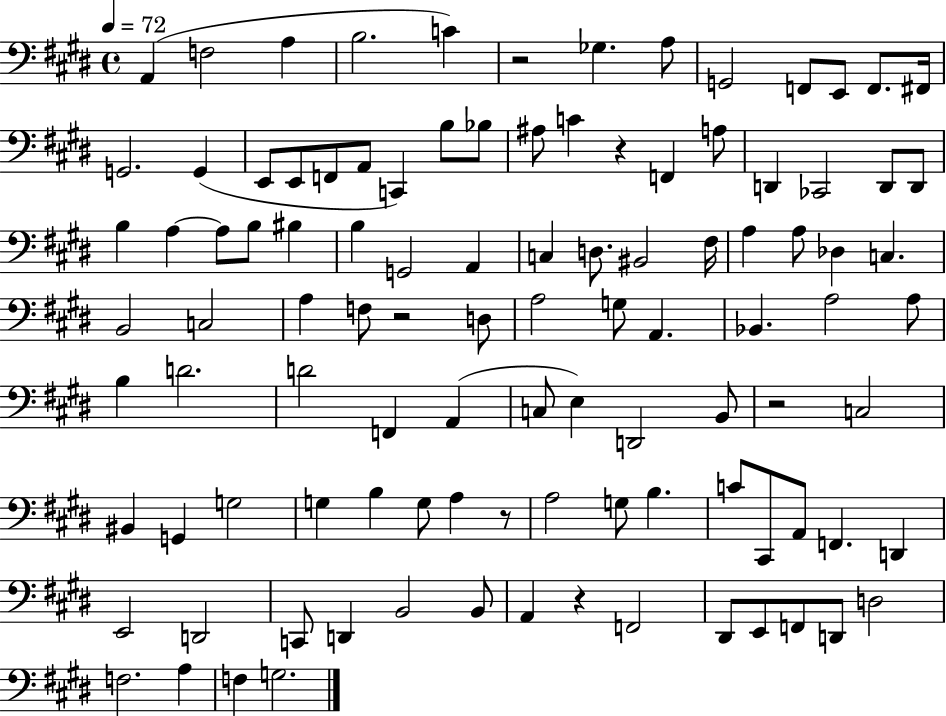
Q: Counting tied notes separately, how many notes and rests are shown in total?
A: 104